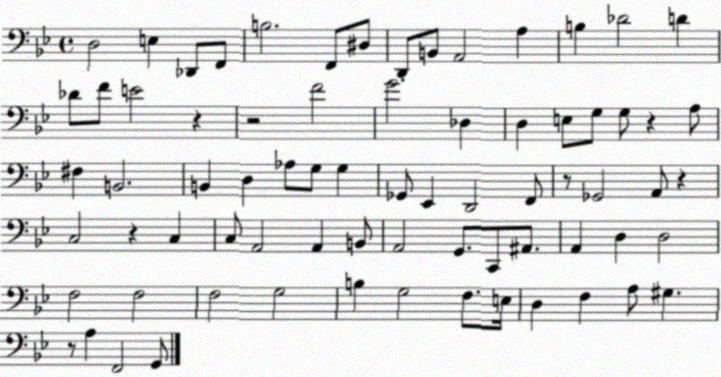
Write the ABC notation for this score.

X:1
T:
M:C
L:1/8
K:Bb clef=bass
D,4 =E,2 _D,, F,, | =B,6 F,, ^D, | D,, =B,, A,,4 A,2 | =B,2 _D4 =D2 |
_D F =E4 z2 | z4 F4 | G6 _D,2 | D,2 =E, G, G, z2 A, |
^F,2 =B,,6 | =B,,2 D,2 _A, G, G,2 | _G,, E,,2 D,,4 F,, | z _G,,4 A,, z2 |
C,4 z2 C,2 | C, A,,4 A,,2 =B,, | A,,4 G,,3/2 C,, ^A,,3/2 | A,,2 D,2 D,4 |
F,4 F,4 | F,4 G,4 | =B,2 G,4 F,3/2 =E,/2 | D,2 F,2 A, ^G,3 |
z A,2 F,,4 G,, |]